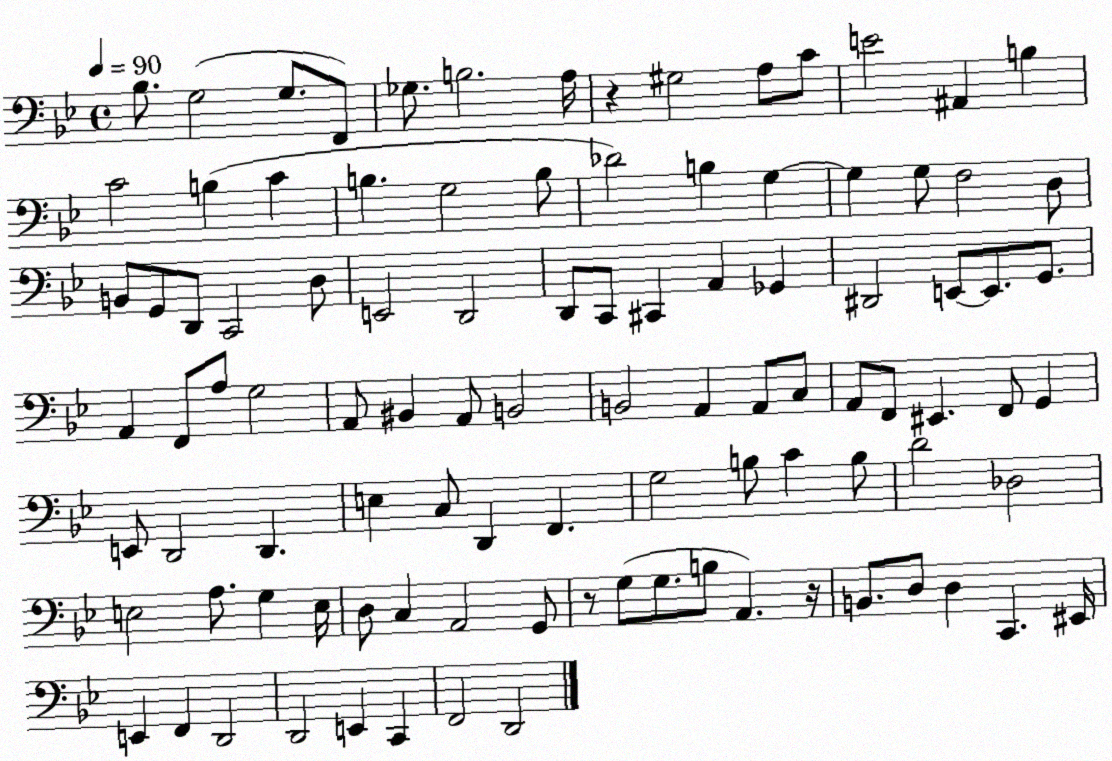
X:1
T:
M:C
L:1/8
Q:1/4=90
K:Bb clef=bass
B,3/2 (G,4 G,3/2 F,,) | _G,3/2 =B,6 A,/2 | z2 ^G,4 A, C | =E4 ^A,,2 =B,2 |
C4 (=B,2 C2 | =B,3 G,4 =B, | _D4) =B,2 G,2- | G,2 G, F,4 D, |
=B,, G,, D,, C,,4 D, | =E,,4 D,,4 | D,, C,, ^C,,2 A,,2 _G,,2 | ^D,,4 =E,,- =E,,3/2 G,,3/2 |
A,,2 F,, A, G,4 | A,, ^B,,2 A,, =B,,4 | =B,,4 A,,2 A,, C, | A,, F,, ^E,,3 F,, G,,2 |
=E,, D,,4 D,,3 | =E,2 C, D,,2 F,,3 | G,4 =B, C2 =B, | D4 _D,4 |
=E,4 A,3/2 G,2 =E,/2 | D, C,2 A,,4 G,, | z (G, G,3/2 =B, A,,3) z/2 | =B,,3/2 D, D,2 C,,3 ^E,,/2 |
=E,,2 F,,2 D,,4 | D,,4 =E,,2 C,,2 | F,,4 D,,4 |]